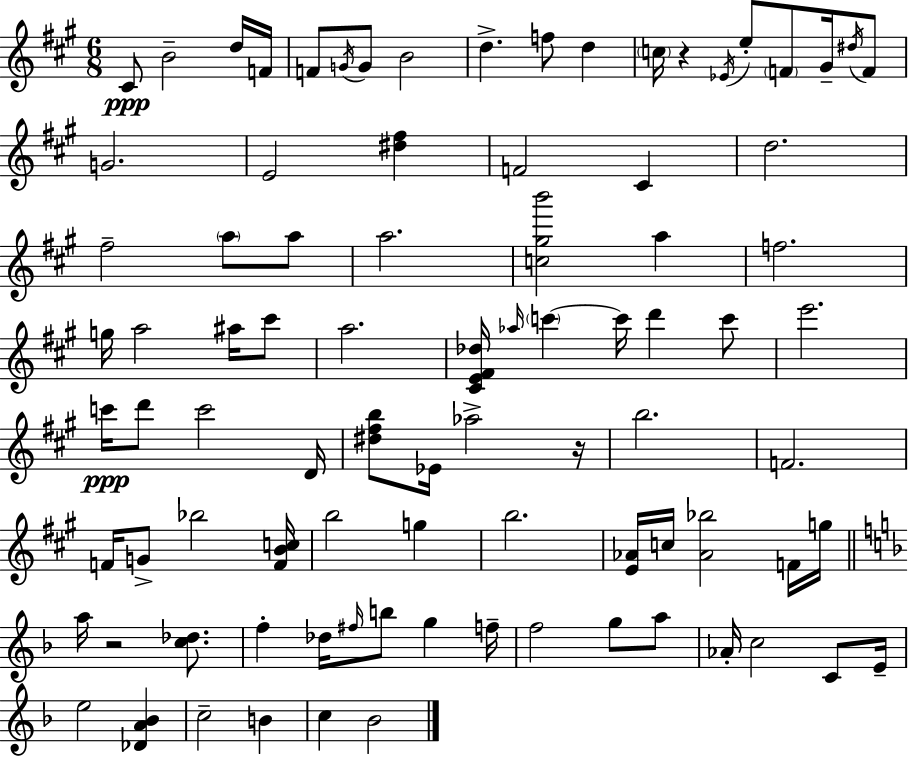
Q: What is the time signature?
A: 6/8